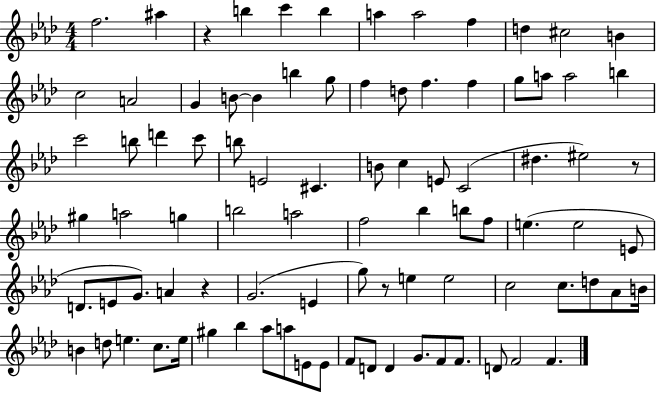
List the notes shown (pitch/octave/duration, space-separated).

F5/h. A#5/q R/q B5/q C6/q B5/q A5/q A5/h F5/q D5/q C#5/h B4/q C5/h A4/h G4/q B4/e B4/q B5/q G5/e F5/q D5/e F5/q. F5/q G5/e A5/e A5/h B5/q C6/h B5/e D6/q C6/e B5/e E4/h C#4/q. B4/e C5/q E4/e C4/h D#5/q. E#5/h R/e G#5/q A5/h G5/q B5/h A5/h F5/h Bb5/q B5/e F5/e E5/q. E5/h E4/e D4/e. E4/e G4/e. A4/q R/q G4/h. E4/q G5/e R/e E5/q E5/h C5/h C5/e. D5/e Ab4/e B4/s B4/q D5/e E5/q. C5/e. E5/s G#5/q Bb5/q Ab5/e A5/e E4/e E4/e F4/e D4/e D4/q G4/e. F4/e F4/e. D4/e F4/h F4/q.